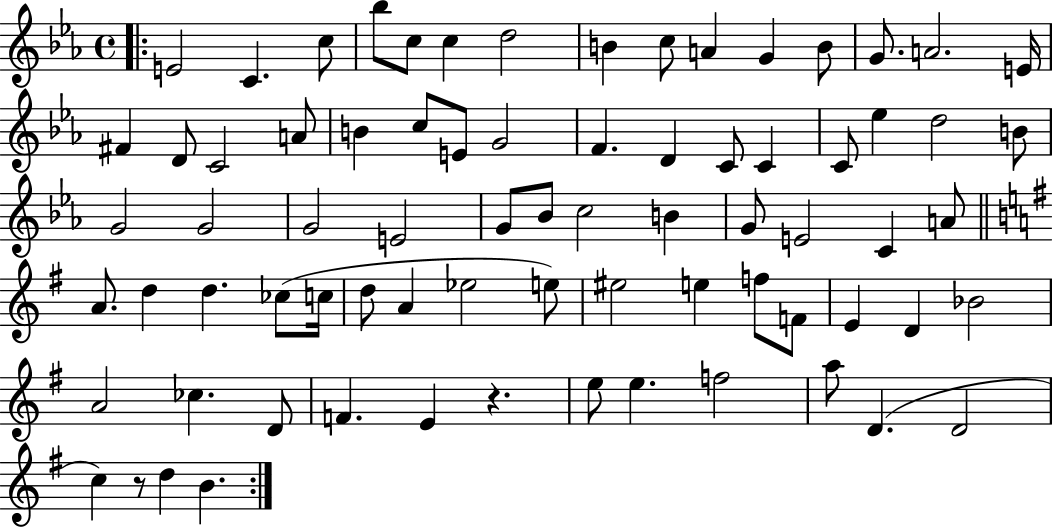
E4/h C4/q. C5/e Bb5/e C5/e C5/q D5/h B4/q C5/e A4/q G4/q B4/e G4/e. A4/h. E4/s F#4/q D4/e C4/h A4/e B4/q C5/e E4/e G4/h F4/q. D4/q C4/e C4/q C4/e Eb5/q D5/h B4/e G4/h G4/h G4/h E4/h G4/e Bb4/e C5/h B4/q G4/e E4/h C4/q A4/e A4/e. D5/q D5/q. Cb5/e C5/s D5/e A4/q Eb5/h E5/e E#5/h E5/q F5/e F4/e E4/q D4/q Bb4/h A4/h Cb5/q. D4/e F4/q. E4/q R/q. E5/e E5/q. F5/h A5/e D4/q. D4/h C5/q R/e D5/q B4/q.